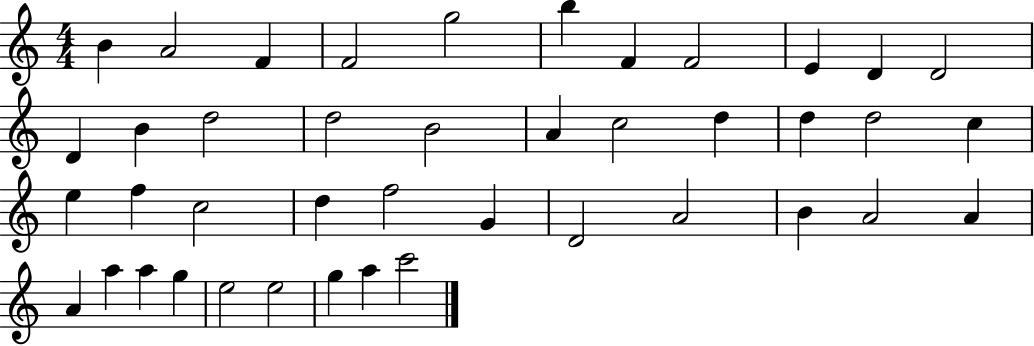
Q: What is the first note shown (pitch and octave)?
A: B4